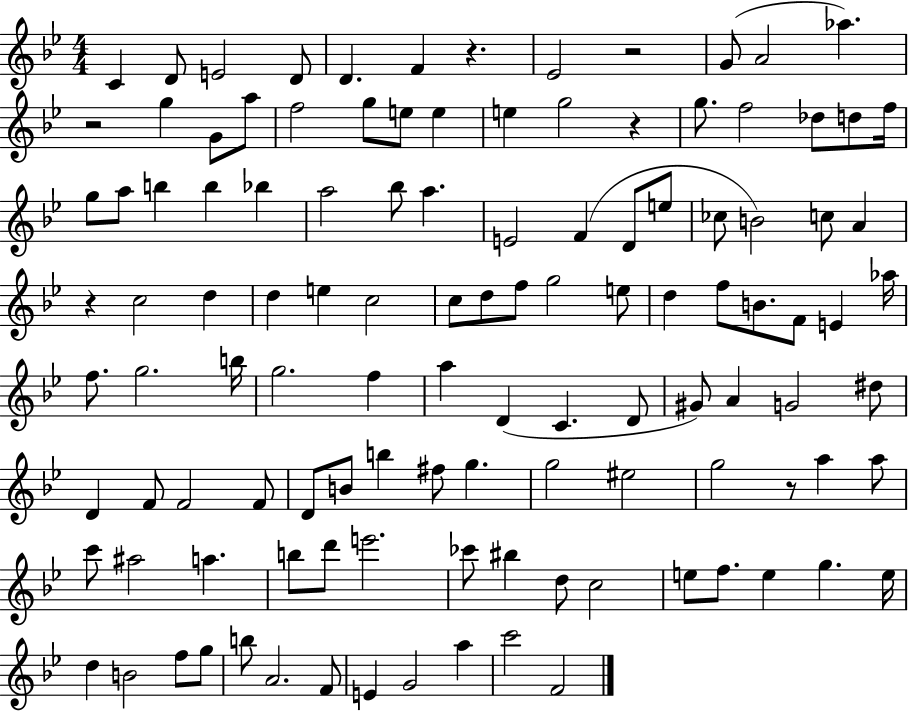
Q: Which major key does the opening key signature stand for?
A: Bb major